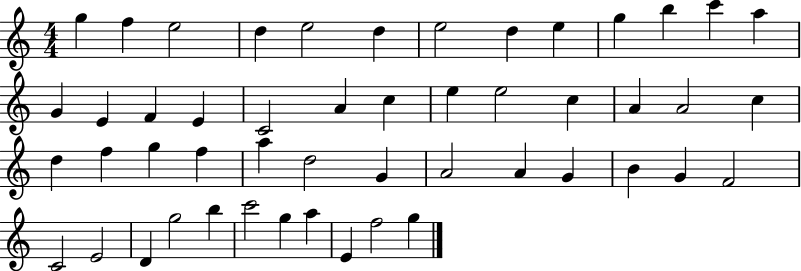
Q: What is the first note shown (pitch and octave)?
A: G5